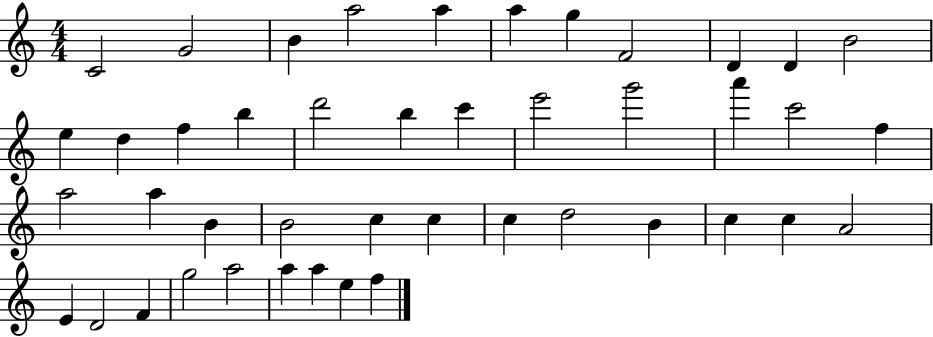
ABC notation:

X:1
T:
M:4/4
L:1/8
K:C
C4 G4 | B2 a4 a2 | a2 g2 F4 | D2 D2 B4 |
e2 d2 f2 b2 | d'4 b2 c'2 | e'4 g'4 | a'2 c'4 f2 |
a4 a2 B2 | B4 c2 c2 | c2 d4 B2 | c2 c2 A4 |
E2 D4 F2 | g4 a4 | a2 a2 e2 f2 |]